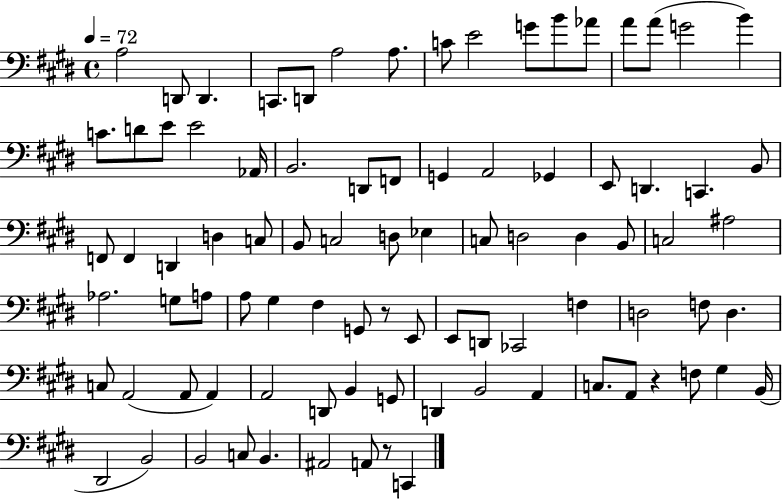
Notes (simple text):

A3/h D2/e D2/q. C2/e. D2/e A3/h A3/e. C4/e E4/h G4/e B4/e Ab4/e A4/e A4/e G4/h B4/q C4/e. D4/e E4/e E4/h Ab2/s B2/h. D2/e F2/e G2/q A2/h Gb2/q E2/e D2/q. C2/q. B2/e F2/e F2/q D2/q D3/q C3/e B2/e C3/h D3/e Eb3/q C3/e D3/h D3/q B2/e C3/h A#3/h Ab3/h. G3/e A3/e A3/e G#3/q F#3/q G2/e R/e E2/e E2/e D2/e Cb2/h F3/q D3/h F3/e D3/q. C3/e A2/h A2/e A2/q A2/h D2/e B2/q G2/e D2/q B2/h A2/q C3/e. A2/e R/q F3/e G#3/q B2/s D#2/h B2/h B2/h C3/e B2/q. A#2/h A2/e R/e C2/q